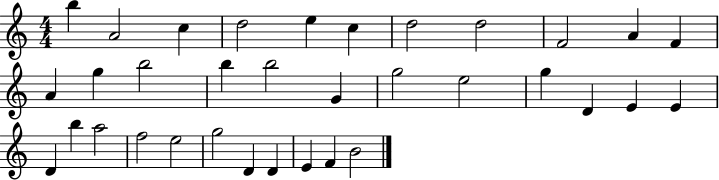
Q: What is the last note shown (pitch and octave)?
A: B4